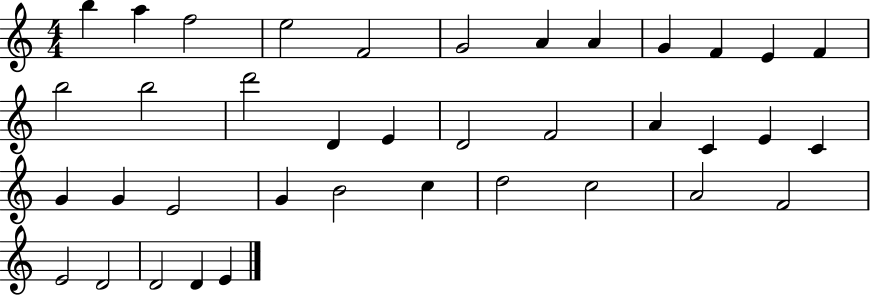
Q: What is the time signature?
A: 4/4